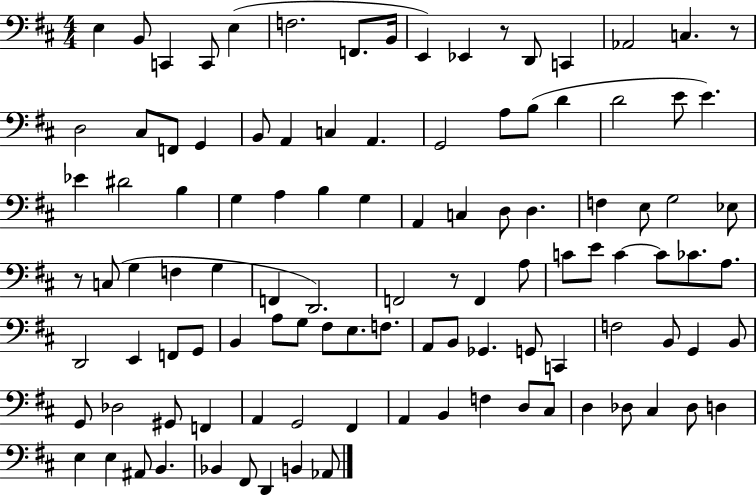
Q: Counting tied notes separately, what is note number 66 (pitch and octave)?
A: G3